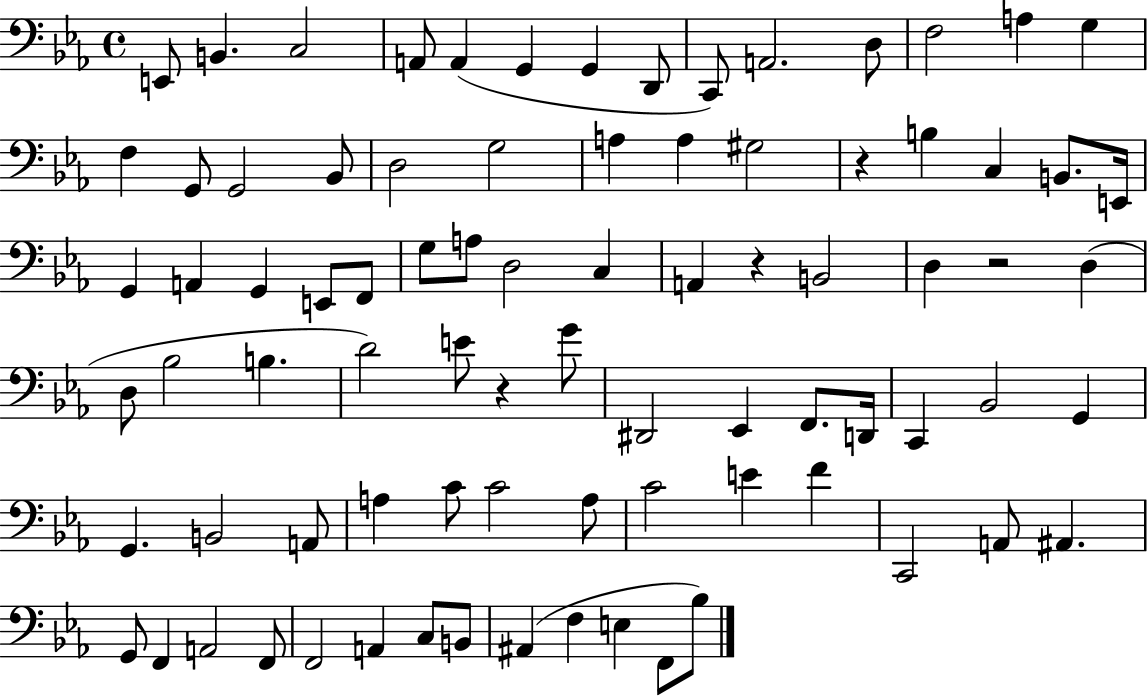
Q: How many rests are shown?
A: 4